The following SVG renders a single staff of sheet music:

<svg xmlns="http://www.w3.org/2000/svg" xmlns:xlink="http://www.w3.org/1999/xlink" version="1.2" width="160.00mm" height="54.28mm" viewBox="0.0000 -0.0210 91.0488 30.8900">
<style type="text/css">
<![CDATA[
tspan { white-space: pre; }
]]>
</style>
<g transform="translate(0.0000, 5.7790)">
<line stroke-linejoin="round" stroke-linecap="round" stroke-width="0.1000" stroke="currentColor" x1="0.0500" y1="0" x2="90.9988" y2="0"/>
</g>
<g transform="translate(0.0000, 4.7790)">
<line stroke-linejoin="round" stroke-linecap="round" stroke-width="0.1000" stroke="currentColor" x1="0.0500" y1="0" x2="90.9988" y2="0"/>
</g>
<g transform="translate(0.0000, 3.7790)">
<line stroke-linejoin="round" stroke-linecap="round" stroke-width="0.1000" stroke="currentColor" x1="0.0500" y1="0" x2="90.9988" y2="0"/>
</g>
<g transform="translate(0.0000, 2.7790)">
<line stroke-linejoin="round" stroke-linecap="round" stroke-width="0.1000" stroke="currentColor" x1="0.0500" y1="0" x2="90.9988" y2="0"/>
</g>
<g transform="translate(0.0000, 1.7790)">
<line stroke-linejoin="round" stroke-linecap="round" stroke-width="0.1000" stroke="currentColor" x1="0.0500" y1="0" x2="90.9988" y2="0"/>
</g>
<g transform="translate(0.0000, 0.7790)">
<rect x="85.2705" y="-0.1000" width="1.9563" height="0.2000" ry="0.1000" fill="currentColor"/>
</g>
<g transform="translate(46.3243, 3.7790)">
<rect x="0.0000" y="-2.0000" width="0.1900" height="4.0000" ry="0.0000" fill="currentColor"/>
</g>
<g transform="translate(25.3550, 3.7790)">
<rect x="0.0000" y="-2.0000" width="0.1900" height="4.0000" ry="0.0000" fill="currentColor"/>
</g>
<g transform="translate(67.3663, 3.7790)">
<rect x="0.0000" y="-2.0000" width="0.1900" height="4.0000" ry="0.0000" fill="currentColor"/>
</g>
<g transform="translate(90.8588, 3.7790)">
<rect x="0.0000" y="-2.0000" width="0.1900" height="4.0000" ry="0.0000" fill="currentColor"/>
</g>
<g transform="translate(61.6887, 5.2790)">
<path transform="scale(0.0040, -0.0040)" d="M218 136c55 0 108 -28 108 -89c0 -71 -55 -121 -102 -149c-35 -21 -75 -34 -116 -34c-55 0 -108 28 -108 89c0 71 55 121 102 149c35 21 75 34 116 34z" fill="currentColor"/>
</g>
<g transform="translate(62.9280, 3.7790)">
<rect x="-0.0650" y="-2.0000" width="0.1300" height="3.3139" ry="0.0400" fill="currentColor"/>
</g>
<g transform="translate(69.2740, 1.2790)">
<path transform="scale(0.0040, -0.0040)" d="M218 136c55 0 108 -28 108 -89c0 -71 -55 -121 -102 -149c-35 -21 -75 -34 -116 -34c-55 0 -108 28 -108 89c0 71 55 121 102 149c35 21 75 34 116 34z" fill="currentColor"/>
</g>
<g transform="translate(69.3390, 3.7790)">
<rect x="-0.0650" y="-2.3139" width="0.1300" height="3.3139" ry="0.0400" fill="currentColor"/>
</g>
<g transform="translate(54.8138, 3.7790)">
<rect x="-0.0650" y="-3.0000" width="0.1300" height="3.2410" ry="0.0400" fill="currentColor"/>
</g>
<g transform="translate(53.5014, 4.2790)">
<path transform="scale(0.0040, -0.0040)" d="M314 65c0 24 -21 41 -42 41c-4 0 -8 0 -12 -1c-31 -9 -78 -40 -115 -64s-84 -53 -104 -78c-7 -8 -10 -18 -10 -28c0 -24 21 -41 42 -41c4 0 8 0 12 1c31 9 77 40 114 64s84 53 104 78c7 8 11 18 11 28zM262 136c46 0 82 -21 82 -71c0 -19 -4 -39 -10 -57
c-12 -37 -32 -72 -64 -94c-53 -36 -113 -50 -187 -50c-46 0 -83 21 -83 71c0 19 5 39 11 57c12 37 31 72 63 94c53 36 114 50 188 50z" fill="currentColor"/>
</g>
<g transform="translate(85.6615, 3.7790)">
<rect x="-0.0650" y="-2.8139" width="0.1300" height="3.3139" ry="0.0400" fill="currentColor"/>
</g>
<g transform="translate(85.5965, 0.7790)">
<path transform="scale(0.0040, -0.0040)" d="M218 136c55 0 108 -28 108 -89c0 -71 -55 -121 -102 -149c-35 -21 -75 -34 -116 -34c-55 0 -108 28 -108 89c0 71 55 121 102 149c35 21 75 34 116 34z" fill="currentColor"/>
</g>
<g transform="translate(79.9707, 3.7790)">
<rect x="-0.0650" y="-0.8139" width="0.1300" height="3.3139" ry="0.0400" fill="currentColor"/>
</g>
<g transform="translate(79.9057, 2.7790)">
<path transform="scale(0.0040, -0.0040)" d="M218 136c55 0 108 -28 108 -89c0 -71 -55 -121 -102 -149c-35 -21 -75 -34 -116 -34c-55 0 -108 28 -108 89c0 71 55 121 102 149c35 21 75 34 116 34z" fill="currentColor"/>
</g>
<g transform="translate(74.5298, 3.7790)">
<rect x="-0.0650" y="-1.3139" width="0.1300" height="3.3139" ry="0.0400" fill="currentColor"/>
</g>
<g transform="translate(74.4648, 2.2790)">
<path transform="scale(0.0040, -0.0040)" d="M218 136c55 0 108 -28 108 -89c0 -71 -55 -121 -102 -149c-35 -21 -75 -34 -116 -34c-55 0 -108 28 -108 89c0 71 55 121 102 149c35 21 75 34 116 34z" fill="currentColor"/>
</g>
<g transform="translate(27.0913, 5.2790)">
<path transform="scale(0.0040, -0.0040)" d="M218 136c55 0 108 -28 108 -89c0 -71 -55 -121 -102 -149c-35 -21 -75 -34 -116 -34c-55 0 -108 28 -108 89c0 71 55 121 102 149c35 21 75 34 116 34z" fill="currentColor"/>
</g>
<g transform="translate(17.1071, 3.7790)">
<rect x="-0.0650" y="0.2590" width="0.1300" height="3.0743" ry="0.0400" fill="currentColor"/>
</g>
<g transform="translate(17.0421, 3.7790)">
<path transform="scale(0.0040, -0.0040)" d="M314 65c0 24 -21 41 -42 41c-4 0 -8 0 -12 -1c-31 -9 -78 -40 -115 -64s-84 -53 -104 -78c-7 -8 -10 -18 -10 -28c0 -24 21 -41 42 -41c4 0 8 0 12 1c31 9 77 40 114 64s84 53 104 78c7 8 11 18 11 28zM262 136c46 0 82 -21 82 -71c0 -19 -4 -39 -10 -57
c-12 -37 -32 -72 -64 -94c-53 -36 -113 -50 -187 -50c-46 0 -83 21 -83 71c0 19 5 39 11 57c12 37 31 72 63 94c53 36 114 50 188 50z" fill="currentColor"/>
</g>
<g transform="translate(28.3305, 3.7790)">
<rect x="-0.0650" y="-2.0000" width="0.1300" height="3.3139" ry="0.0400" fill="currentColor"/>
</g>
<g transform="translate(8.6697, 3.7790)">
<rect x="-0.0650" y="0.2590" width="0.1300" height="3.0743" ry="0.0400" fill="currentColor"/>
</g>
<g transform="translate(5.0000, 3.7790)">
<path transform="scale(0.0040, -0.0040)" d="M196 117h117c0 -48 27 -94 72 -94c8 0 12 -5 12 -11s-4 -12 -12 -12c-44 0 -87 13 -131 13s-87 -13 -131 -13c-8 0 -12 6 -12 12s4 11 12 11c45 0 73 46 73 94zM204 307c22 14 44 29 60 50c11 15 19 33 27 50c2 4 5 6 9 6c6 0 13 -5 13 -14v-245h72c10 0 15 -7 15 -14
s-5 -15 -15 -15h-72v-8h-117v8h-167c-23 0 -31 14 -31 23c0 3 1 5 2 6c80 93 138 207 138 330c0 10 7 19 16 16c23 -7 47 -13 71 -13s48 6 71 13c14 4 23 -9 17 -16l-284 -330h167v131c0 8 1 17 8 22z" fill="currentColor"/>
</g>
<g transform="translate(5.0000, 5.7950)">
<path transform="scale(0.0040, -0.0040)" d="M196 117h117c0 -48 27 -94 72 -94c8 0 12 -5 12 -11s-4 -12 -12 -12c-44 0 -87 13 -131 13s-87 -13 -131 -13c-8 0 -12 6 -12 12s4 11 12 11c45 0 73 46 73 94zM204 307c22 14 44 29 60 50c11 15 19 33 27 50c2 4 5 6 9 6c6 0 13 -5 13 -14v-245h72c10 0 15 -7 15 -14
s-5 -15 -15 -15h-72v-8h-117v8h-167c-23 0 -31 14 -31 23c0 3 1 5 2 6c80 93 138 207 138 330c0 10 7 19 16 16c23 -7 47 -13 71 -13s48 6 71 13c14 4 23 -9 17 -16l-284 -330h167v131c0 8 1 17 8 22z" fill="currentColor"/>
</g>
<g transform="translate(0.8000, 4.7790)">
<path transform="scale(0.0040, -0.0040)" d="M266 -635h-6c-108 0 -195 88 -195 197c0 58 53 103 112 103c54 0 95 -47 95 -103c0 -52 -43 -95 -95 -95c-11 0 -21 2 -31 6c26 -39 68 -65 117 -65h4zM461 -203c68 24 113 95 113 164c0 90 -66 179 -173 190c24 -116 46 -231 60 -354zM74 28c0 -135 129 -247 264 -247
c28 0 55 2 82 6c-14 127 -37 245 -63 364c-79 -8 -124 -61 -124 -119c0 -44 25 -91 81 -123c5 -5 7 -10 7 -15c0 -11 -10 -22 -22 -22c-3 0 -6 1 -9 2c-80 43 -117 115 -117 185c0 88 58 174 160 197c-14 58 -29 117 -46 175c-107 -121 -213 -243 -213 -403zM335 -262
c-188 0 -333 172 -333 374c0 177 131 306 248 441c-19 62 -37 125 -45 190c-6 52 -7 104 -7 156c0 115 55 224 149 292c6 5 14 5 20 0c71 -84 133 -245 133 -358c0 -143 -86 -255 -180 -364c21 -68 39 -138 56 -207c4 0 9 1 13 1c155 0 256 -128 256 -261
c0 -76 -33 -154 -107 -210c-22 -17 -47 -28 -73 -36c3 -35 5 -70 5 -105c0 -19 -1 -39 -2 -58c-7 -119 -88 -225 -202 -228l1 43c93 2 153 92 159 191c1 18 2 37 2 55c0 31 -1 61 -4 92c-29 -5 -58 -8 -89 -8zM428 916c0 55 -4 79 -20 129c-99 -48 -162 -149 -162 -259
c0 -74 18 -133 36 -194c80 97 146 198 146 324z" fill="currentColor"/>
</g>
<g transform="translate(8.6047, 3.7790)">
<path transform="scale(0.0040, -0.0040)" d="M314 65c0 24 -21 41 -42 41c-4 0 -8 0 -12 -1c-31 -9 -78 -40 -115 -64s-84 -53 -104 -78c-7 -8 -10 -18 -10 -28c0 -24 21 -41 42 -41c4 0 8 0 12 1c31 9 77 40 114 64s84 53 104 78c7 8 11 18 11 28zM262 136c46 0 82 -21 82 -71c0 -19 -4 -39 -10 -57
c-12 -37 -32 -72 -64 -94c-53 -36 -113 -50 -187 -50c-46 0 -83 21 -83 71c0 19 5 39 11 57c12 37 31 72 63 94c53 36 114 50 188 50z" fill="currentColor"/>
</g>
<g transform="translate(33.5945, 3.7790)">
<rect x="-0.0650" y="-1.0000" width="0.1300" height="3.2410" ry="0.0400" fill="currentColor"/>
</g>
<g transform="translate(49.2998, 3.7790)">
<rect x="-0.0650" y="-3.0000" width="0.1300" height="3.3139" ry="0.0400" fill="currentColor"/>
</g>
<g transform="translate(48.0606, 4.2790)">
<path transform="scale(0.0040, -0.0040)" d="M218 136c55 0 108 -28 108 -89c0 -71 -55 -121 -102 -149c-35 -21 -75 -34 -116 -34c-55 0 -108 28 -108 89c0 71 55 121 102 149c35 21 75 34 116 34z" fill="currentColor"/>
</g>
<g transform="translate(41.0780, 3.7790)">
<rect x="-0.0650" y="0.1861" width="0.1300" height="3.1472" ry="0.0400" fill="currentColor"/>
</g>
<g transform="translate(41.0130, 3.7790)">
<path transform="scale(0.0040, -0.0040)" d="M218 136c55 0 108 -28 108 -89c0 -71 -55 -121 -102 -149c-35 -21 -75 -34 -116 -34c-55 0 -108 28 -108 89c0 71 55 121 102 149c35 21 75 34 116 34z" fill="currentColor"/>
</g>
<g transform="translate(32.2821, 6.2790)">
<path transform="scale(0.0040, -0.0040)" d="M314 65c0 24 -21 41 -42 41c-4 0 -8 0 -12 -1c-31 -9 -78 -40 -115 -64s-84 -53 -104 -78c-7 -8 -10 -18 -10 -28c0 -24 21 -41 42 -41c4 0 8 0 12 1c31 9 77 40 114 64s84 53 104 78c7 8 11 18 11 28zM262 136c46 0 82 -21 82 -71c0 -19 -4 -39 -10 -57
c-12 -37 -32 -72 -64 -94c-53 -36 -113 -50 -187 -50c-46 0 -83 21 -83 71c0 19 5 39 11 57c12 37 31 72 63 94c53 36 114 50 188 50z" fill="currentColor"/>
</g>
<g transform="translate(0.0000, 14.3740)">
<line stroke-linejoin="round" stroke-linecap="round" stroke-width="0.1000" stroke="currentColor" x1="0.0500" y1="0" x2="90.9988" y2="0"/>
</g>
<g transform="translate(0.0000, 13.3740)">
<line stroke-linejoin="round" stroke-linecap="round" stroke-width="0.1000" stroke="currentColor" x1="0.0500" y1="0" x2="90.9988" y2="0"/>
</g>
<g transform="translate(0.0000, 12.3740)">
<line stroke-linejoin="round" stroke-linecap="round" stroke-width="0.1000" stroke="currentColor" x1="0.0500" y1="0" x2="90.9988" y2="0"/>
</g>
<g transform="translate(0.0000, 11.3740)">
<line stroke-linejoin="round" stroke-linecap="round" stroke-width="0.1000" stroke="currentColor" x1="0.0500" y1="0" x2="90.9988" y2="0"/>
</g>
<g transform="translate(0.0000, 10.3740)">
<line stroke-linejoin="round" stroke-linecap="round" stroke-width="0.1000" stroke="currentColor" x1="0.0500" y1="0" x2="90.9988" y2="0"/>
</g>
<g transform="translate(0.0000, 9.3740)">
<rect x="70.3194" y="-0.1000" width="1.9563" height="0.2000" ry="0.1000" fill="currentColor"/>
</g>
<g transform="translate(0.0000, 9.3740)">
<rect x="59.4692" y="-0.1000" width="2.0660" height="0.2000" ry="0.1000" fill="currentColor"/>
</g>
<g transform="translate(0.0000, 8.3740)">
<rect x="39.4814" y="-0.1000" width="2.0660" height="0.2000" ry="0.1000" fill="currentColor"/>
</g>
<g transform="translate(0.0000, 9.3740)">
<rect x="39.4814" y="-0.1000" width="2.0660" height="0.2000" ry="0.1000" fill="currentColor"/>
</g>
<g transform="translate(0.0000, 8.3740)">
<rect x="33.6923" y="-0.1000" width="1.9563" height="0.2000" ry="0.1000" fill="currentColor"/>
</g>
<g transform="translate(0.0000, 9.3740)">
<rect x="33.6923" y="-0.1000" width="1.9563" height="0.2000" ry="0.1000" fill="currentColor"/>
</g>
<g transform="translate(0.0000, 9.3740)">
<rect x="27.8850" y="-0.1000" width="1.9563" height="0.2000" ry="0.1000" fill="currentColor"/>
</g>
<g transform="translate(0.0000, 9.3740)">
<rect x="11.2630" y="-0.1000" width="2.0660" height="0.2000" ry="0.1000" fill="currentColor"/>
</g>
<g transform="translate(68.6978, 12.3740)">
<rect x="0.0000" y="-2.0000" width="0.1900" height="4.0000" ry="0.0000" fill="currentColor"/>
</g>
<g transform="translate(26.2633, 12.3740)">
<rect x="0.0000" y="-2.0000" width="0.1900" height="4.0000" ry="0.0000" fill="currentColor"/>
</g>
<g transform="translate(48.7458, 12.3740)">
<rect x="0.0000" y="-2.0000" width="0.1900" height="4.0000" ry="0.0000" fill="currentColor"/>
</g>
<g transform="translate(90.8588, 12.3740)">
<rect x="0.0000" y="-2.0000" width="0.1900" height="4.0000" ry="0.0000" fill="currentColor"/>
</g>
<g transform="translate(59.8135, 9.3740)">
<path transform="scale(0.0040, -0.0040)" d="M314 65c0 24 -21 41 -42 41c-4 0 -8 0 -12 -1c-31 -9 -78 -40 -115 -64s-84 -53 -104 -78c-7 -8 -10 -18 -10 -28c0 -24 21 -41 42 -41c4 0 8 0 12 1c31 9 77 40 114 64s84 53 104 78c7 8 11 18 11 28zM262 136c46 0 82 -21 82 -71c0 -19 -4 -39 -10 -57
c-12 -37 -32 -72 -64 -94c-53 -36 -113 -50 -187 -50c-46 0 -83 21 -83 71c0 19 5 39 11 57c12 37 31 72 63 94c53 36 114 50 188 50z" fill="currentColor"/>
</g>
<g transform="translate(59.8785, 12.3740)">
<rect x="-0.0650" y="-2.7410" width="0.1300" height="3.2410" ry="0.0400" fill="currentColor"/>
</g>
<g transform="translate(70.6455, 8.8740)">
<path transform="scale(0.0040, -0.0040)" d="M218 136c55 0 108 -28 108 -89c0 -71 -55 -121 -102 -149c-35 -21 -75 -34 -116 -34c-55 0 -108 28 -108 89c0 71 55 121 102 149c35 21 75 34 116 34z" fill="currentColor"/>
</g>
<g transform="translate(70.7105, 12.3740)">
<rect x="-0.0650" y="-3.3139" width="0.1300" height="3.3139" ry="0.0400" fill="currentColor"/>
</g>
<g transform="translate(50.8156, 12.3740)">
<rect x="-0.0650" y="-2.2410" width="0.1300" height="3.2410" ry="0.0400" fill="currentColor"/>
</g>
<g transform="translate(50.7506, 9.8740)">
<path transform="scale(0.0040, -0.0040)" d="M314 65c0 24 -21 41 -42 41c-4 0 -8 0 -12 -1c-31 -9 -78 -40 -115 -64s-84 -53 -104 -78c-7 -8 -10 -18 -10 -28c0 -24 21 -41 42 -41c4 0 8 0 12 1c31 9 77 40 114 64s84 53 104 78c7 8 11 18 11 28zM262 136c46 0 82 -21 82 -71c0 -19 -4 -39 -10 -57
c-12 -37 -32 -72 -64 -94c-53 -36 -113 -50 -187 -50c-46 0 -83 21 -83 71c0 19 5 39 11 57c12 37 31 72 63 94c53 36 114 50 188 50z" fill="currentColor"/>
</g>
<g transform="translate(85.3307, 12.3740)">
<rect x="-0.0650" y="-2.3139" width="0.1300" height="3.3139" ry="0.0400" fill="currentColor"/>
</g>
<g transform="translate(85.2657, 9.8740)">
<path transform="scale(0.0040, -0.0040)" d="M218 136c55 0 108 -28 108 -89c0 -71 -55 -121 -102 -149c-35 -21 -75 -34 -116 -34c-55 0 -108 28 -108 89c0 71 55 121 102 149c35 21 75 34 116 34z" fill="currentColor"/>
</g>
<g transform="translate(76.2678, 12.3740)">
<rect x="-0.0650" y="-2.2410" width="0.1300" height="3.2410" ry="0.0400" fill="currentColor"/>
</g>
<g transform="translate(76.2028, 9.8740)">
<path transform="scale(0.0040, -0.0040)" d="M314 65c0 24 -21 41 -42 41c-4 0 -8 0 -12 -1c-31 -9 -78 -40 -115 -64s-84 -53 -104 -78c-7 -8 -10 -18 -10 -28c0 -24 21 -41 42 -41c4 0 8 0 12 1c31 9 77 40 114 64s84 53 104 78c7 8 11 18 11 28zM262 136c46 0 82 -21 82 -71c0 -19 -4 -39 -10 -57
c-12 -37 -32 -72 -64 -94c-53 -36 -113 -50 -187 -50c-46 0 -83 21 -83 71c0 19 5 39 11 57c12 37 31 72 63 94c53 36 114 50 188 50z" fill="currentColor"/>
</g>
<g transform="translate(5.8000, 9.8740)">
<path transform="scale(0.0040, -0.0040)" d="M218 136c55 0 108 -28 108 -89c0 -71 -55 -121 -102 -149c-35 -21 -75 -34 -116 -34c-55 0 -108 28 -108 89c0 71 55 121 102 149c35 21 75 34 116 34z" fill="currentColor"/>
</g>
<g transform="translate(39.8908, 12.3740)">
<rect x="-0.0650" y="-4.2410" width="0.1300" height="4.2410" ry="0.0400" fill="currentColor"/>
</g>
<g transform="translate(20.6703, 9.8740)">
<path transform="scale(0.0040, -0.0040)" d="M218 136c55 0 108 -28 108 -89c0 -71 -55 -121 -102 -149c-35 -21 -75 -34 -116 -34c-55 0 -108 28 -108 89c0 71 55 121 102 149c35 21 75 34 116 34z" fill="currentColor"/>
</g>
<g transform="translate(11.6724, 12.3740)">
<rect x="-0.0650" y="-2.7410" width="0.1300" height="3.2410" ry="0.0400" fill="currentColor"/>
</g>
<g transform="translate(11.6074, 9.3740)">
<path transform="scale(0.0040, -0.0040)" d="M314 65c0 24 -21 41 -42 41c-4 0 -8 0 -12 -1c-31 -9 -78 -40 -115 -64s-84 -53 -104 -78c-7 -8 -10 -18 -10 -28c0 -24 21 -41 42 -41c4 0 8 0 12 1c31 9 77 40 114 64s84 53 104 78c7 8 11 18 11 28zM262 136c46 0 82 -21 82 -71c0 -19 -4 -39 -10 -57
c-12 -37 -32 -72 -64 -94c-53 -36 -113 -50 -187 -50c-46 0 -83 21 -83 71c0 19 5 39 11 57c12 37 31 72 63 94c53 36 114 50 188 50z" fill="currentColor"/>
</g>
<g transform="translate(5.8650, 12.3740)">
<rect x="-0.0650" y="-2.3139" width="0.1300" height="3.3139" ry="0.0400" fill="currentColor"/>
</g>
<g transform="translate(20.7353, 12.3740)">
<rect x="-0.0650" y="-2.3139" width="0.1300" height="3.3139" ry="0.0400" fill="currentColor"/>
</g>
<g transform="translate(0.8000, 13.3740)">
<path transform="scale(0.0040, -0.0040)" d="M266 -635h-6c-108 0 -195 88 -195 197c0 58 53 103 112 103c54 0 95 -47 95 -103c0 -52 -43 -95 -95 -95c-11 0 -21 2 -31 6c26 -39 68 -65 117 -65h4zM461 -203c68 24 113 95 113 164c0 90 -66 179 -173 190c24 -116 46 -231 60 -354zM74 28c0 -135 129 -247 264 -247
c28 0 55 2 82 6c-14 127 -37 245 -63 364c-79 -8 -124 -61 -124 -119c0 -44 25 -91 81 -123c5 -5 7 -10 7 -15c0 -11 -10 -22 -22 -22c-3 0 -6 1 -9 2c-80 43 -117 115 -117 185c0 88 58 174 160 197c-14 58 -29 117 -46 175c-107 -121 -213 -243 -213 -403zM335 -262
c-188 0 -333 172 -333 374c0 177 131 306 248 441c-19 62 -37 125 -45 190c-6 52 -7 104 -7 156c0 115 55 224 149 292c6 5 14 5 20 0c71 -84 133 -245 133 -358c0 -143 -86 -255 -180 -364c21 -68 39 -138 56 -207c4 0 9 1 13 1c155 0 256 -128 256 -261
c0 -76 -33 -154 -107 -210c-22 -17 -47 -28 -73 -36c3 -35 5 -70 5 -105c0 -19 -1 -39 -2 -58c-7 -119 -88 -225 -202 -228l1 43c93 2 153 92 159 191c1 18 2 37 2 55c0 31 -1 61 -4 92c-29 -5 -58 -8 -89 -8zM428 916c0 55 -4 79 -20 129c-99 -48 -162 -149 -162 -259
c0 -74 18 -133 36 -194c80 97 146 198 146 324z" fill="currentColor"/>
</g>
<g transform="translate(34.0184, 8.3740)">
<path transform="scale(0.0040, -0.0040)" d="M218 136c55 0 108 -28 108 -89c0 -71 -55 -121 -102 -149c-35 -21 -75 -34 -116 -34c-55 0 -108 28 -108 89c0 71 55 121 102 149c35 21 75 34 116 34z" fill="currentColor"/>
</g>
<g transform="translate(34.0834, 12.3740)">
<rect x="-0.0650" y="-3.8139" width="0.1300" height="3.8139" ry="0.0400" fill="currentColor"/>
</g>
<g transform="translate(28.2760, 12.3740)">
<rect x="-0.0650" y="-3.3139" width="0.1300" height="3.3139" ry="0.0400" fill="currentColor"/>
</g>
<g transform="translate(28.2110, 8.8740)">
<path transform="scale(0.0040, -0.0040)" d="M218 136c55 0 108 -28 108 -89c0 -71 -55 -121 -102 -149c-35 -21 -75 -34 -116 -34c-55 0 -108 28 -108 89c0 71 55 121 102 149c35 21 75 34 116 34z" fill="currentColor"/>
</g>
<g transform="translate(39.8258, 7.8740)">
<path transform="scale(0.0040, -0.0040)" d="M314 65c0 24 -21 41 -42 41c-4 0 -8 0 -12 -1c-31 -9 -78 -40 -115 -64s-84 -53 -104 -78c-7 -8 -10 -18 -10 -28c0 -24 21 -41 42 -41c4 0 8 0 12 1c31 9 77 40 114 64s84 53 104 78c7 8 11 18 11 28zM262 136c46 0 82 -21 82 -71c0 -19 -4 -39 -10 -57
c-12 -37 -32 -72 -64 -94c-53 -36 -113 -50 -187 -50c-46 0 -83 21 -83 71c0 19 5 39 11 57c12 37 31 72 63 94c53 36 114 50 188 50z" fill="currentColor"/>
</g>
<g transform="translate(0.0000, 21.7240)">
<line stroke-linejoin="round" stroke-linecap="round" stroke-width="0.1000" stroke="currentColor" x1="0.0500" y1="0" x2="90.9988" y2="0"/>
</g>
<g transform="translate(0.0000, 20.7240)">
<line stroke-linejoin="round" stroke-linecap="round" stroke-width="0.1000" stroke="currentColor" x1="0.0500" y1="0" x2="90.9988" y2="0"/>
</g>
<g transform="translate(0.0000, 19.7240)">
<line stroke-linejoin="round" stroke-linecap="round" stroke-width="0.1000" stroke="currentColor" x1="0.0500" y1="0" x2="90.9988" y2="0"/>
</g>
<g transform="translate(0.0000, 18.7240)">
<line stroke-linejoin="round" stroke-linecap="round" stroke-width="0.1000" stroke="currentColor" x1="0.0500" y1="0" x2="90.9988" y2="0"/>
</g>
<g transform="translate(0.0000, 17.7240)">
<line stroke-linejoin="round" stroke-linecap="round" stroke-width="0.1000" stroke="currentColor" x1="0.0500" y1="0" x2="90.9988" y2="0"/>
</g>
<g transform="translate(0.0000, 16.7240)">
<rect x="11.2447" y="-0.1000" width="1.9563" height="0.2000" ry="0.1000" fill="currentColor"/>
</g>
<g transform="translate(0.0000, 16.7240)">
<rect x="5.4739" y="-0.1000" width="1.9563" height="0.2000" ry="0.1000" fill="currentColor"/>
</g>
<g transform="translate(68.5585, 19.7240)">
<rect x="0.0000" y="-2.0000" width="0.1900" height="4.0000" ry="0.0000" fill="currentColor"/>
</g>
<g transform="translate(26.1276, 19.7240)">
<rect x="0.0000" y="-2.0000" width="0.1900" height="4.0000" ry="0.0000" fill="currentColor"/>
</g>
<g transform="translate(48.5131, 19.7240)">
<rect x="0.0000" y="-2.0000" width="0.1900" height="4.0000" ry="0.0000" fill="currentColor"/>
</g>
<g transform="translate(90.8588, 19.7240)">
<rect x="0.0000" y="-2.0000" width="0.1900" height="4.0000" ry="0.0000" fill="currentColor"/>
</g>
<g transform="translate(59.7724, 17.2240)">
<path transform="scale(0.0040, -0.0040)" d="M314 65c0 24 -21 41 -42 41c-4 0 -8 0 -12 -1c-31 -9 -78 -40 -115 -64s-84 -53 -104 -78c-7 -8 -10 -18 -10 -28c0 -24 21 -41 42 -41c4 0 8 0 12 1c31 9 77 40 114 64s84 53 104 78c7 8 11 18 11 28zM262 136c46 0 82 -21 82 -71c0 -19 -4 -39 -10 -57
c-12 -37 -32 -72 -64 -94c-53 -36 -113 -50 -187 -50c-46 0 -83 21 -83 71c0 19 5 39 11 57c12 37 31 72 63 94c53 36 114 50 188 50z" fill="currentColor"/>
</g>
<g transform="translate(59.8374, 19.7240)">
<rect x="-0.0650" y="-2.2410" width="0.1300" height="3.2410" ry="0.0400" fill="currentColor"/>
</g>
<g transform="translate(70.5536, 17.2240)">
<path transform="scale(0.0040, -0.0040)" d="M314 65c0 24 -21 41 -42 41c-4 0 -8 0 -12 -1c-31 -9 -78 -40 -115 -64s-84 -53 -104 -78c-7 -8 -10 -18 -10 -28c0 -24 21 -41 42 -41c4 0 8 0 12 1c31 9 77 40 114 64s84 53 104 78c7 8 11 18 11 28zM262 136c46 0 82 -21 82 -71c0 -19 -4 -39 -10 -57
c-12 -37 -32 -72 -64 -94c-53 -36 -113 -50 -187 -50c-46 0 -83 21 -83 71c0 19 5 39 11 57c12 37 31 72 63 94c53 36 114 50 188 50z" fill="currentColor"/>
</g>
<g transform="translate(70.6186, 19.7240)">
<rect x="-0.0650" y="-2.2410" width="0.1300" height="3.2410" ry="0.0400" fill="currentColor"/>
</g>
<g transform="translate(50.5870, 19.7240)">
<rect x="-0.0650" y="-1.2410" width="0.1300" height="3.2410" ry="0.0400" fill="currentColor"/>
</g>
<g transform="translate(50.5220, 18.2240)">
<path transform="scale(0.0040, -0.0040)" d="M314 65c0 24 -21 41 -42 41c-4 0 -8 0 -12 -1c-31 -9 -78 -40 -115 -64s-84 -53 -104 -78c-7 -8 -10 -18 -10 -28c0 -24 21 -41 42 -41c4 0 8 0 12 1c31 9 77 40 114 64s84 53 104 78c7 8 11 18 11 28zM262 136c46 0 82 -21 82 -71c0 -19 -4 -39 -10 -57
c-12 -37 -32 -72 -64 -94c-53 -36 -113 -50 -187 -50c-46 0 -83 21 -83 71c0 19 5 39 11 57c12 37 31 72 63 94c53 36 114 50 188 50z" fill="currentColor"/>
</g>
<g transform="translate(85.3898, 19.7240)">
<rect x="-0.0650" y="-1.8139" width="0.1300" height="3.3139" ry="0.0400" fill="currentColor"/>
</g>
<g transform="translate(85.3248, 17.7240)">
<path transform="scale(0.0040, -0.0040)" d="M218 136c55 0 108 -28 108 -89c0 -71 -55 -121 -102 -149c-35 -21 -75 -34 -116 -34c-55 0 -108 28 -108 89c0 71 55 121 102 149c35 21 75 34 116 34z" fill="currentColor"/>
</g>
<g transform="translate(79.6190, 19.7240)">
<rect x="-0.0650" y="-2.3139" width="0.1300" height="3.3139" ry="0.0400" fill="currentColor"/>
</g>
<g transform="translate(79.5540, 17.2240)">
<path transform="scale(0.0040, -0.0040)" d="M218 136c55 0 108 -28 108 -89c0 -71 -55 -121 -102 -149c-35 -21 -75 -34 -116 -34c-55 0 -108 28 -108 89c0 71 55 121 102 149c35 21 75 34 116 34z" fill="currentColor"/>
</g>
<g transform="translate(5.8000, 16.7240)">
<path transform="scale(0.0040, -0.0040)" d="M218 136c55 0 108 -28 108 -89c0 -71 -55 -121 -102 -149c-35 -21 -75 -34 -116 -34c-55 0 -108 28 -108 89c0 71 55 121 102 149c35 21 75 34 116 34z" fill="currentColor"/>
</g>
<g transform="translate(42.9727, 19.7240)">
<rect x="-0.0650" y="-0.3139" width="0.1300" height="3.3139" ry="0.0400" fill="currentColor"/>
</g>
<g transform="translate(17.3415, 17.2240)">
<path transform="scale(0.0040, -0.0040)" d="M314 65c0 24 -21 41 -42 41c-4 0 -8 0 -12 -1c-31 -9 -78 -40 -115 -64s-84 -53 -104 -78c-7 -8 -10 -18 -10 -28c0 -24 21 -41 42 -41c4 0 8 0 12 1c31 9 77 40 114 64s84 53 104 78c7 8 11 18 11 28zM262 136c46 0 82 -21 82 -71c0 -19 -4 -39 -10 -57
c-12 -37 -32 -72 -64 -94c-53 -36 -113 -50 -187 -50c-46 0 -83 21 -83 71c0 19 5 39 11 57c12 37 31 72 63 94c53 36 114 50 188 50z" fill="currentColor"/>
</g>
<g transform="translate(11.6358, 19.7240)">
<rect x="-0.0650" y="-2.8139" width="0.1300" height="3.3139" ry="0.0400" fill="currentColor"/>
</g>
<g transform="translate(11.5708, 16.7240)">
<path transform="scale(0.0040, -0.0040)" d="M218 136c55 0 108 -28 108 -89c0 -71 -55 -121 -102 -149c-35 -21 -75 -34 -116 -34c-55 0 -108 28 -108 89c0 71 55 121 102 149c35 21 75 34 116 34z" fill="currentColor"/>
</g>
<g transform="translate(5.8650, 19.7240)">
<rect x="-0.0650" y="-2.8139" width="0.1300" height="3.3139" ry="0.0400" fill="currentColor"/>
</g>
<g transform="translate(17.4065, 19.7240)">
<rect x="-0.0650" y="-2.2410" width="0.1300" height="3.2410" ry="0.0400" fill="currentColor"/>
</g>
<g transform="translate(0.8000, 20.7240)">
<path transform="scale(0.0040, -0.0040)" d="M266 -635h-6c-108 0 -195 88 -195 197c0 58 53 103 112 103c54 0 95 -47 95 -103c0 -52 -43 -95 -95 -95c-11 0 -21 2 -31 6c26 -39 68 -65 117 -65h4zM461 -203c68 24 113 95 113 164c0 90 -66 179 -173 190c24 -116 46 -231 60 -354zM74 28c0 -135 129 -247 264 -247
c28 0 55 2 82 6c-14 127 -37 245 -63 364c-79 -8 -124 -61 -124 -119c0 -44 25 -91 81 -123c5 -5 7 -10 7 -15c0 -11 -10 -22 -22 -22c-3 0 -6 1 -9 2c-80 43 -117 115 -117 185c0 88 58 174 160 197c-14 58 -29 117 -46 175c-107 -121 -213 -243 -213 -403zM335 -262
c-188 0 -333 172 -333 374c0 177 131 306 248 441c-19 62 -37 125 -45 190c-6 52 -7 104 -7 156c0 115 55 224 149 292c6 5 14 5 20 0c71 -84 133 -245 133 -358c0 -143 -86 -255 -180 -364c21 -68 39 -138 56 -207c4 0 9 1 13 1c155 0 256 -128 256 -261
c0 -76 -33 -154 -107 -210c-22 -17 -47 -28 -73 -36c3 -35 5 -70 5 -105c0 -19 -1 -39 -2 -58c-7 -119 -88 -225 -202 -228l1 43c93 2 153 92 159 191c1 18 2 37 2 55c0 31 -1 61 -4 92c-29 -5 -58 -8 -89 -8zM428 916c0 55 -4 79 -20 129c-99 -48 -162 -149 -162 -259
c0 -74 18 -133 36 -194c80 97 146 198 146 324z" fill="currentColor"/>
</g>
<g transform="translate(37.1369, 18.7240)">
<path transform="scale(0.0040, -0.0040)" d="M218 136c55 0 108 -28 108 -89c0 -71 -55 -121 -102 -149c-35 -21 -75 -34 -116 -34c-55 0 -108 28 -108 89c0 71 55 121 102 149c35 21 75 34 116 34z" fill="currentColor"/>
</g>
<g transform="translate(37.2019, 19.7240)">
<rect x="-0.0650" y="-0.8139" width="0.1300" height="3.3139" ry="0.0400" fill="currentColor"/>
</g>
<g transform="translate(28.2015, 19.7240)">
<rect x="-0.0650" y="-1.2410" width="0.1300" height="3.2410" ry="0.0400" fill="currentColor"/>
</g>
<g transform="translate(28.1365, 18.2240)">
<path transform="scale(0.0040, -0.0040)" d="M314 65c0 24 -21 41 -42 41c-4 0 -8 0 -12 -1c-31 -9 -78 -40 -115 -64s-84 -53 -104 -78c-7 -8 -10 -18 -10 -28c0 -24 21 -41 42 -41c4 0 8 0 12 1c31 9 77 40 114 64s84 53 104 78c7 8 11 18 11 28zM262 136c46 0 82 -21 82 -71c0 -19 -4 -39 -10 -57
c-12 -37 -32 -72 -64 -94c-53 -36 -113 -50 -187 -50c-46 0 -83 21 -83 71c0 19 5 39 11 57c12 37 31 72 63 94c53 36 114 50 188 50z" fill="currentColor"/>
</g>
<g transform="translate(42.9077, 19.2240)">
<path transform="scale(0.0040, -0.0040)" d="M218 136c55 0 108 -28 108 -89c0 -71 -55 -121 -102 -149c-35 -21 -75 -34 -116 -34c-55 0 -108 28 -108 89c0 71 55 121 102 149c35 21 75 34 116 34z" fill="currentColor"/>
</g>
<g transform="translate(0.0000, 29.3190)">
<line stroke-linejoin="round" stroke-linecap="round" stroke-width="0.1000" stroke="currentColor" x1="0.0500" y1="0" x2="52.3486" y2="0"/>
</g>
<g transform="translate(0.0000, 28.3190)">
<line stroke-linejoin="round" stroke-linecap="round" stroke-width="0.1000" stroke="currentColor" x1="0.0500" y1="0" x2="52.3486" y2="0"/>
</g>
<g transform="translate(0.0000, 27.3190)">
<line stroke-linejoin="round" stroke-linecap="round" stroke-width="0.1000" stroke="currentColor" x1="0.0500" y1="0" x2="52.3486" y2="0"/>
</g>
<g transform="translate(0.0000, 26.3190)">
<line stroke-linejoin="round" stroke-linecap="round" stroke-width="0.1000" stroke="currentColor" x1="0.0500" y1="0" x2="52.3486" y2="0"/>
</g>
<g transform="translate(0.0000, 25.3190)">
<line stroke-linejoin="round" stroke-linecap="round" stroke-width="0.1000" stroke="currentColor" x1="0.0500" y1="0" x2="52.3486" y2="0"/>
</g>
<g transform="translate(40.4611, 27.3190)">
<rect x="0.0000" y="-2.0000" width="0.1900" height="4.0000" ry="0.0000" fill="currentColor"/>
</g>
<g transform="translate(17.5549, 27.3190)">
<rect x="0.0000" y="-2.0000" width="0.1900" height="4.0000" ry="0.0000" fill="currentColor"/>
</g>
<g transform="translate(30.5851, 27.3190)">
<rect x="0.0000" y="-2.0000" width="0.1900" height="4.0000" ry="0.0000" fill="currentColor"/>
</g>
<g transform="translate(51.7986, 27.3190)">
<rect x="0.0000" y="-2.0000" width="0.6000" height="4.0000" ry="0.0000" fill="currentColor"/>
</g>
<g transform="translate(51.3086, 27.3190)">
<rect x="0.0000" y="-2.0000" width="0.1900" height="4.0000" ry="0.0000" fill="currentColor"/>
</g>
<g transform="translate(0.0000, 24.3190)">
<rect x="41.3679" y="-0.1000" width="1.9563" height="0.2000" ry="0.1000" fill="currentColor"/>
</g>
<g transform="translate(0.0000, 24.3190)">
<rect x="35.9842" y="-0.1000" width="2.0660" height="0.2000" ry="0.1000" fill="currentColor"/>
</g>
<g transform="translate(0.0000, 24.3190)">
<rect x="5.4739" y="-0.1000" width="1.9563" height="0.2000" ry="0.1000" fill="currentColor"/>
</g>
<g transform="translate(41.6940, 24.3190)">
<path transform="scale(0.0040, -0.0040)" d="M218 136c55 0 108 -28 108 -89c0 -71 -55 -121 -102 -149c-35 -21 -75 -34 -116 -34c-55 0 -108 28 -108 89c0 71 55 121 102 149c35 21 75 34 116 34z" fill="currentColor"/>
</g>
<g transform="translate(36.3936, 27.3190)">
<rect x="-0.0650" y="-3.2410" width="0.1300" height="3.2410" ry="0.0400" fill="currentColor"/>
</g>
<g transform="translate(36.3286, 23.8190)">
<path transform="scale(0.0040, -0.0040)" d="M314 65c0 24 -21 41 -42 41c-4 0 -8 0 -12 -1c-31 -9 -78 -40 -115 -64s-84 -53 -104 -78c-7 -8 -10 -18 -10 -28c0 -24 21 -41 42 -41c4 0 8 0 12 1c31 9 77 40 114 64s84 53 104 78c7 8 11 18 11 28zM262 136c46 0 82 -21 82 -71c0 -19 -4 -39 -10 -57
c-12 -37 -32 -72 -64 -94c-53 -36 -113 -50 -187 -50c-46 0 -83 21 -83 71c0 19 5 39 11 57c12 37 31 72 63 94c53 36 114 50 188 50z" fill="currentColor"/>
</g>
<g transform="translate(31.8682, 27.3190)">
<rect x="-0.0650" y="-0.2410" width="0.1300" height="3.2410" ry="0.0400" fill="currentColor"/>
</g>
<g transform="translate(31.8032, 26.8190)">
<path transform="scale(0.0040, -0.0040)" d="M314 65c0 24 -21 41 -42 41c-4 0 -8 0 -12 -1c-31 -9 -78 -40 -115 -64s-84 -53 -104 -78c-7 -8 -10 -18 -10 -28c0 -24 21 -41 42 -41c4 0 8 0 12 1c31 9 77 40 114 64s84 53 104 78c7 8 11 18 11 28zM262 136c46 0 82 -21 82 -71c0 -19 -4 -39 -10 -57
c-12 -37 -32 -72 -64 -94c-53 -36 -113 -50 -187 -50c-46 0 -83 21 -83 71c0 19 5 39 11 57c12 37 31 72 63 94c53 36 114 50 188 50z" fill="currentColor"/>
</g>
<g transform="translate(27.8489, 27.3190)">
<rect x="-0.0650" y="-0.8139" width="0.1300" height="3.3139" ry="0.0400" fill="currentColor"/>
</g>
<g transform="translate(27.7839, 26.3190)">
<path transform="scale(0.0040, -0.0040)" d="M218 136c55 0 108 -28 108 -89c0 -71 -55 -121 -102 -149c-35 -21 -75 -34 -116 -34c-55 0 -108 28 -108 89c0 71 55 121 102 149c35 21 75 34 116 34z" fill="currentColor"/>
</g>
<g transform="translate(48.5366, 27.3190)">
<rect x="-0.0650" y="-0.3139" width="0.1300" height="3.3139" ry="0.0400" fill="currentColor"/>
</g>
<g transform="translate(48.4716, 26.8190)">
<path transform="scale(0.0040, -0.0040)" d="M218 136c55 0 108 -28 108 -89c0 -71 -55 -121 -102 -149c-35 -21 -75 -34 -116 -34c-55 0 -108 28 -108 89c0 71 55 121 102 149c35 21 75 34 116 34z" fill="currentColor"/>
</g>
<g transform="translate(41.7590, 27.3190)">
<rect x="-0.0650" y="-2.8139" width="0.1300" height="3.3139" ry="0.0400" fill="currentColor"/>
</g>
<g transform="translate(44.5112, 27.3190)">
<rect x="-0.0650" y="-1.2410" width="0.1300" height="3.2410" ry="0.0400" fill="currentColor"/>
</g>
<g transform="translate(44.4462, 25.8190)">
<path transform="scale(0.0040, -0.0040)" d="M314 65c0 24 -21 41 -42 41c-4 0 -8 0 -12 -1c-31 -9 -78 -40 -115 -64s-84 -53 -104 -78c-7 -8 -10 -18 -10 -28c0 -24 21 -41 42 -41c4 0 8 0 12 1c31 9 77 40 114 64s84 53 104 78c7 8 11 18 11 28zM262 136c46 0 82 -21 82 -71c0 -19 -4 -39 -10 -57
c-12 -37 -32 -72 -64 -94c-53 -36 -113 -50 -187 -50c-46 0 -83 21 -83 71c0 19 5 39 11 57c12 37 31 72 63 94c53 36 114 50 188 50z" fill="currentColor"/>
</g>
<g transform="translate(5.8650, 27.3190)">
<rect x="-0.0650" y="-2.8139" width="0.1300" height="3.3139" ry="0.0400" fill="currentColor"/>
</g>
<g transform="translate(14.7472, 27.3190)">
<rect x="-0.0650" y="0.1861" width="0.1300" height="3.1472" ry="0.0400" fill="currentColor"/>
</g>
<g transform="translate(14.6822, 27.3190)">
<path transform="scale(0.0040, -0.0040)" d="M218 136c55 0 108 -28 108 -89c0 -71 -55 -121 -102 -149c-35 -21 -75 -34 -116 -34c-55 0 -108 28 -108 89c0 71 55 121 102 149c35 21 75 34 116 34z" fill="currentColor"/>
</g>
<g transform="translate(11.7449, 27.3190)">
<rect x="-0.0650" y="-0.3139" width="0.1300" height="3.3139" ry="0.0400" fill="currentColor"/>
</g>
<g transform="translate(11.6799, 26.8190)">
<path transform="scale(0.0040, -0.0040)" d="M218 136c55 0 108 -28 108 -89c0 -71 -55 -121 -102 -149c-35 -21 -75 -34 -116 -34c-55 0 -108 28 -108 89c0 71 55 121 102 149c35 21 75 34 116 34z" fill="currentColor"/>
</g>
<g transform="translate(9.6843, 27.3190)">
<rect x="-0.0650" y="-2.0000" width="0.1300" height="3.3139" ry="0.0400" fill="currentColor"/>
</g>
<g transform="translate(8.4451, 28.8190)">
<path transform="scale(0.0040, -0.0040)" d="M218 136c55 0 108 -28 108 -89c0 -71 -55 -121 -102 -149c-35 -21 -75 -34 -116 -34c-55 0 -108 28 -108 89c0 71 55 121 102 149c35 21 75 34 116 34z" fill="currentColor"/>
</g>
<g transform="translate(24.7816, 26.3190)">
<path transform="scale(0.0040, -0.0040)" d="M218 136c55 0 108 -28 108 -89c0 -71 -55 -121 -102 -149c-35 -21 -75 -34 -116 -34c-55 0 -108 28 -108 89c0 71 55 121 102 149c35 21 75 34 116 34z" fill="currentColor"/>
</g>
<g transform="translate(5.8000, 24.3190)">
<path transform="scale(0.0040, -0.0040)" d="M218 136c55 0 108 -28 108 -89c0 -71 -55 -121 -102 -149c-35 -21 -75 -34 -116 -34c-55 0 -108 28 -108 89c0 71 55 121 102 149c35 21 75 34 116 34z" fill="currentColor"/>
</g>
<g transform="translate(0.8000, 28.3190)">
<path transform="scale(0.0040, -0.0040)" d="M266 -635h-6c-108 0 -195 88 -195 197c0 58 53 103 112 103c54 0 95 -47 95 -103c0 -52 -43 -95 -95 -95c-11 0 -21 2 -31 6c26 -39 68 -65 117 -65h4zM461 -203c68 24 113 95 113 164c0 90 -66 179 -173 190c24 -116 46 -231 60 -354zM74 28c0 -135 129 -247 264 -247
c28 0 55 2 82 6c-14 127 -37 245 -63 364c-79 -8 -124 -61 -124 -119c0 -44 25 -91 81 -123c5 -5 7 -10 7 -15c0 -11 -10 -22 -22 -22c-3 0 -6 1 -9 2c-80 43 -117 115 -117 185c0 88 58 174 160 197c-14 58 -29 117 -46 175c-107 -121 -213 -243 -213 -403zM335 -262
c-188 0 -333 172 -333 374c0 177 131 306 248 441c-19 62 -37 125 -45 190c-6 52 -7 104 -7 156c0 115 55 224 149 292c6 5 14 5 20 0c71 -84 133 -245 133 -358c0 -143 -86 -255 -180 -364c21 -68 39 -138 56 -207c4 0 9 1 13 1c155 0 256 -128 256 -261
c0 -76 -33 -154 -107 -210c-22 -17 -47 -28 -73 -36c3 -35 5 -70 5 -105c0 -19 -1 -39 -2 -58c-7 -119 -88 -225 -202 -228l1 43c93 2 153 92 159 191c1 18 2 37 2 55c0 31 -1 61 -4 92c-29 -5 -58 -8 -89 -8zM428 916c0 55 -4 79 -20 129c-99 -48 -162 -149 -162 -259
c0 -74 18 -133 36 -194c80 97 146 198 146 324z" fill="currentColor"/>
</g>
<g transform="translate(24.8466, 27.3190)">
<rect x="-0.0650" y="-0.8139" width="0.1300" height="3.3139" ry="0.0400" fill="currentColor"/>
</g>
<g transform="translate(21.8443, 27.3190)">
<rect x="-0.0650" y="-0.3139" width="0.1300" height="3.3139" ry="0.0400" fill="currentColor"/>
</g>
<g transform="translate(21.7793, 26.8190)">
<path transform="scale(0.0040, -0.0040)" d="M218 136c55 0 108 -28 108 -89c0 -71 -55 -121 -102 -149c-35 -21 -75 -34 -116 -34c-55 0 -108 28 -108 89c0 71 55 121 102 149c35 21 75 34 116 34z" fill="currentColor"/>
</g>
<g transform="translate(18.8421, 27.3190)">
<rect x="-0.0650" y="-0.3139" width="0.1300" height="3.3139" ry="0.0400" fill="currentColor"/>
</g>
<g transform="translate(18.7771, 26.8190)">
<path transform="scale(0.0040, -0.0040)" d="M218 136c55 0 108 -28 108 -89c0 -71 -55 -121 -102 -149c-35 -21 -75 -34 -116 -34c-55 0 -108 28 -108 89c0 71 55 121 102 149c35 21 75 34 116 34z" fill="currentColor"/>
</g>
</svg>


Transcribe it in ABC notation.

X:1
T:
M:4/4
L:1/8
K:C
B4 B4 | F2 D4 B2 | A2 A4 F2 | g2 e2 d2 a2 |
g2 a4 g2 | b2 c'2 d'4 | g4 a4 | b2 g4 g2 |
a2 a2 g4 | e4 d2 c2 | e4 g4 | g4 g2 f2 |
a2 F2 c2 B2 | c2 c2 d2 d2 | c4 b4 | a2 e4 c2 |]